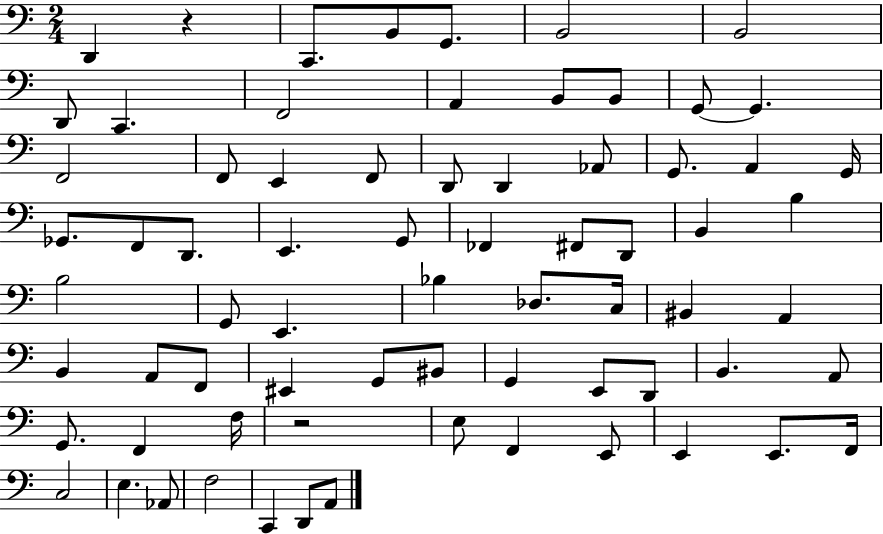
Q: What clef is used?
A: bass